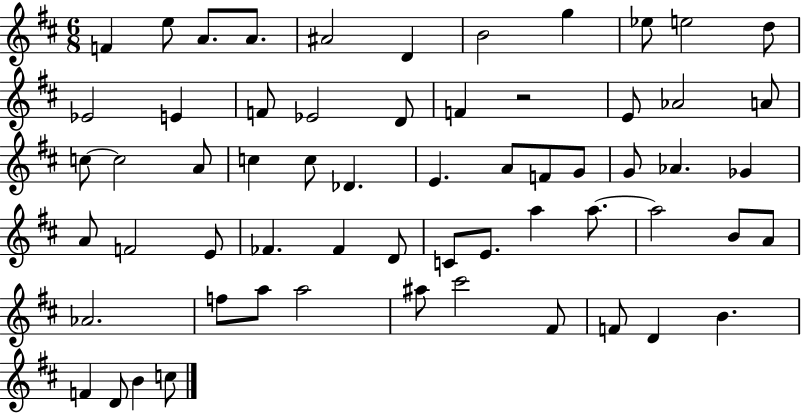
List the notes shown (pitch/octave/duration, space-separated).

F4/q E5/e A4/e. A4/e. A#4/h D4/q B4/h G5/q Eb5/e E5/h D5/e Eb4/h E4/q F4/e Eb4/h D4/e F4/q R/h E4/e Ab4/h A4/e C5/e C5/h A4/e C5/q C5/e Db4/q. E4/q. A4/e F4/e G4/e G4/e Ab4/q. Gb4/q A4/e F4/h E4/e Fb4/q. Fb4/q D4/e C4/e E4/e. A5/q A5/e. A5/h B4/e A4/e Ab4/h. F5/e A5/e A5/h A#5/e C#6/h F#4/e F4/e D4/q B4/q. F4/q D4/e B4/q C5/e